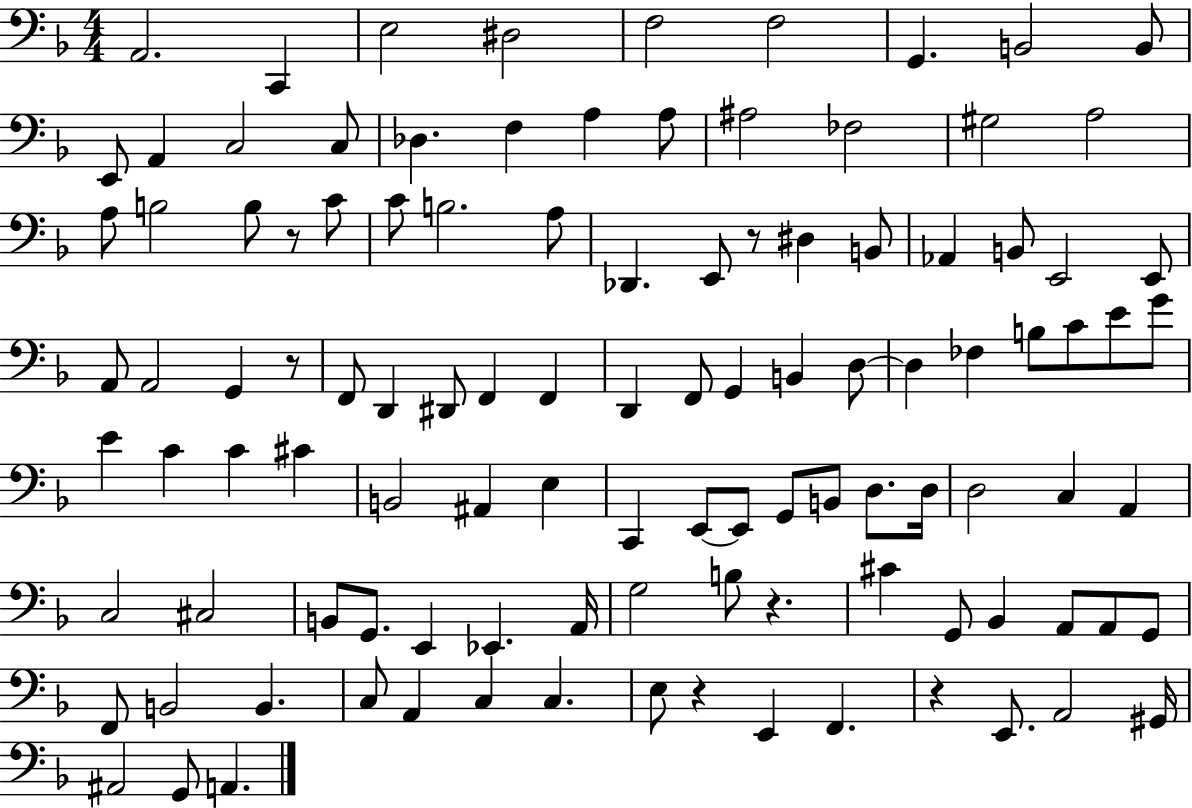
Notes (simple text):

A2/h. C2/q E3/h D#3/h F3/h F3/h G2/q. B2/h B2/e E2/e A2/q C3/h C3/e Db3/q. F3/q A3/q A3/e A#3/h Fb3/h G#3/h A3/h A3/e B3/h B3/e R/e C4/e C4/e B3/h. A3/e Db2/q. E2/e R/e D#3/q B2/e Ab2/q B2/e E2/h E2/e A2/e A2/h G2/q R/e F2/e D2/q D#2/e F2/q F2/q D2/q F2/e G2/q B2/q D3/e D3/q Fb3/q B3/e C4/e E4/e G4/e E4/q C4/q C4/q C#4/q B2/h A#2/q E3/q C2/q E2/e E2/e G2/e B2/e D3/e. D3/s D3/h C3/q A2/q C3/h C#3/h B2/e G2/e. E2/q Eb2/q. A2/s G3/h B3/e R/q. C#4/q G2/e Bb2/q A2/e A2/e G2/e F2/e B2/h B2/q. C3/e A2/q C3/q C3/q. E3/e R/q E2/q F2/q. R/q E2/e. A2/h G#2/s A#2/h G2/e A2/q.